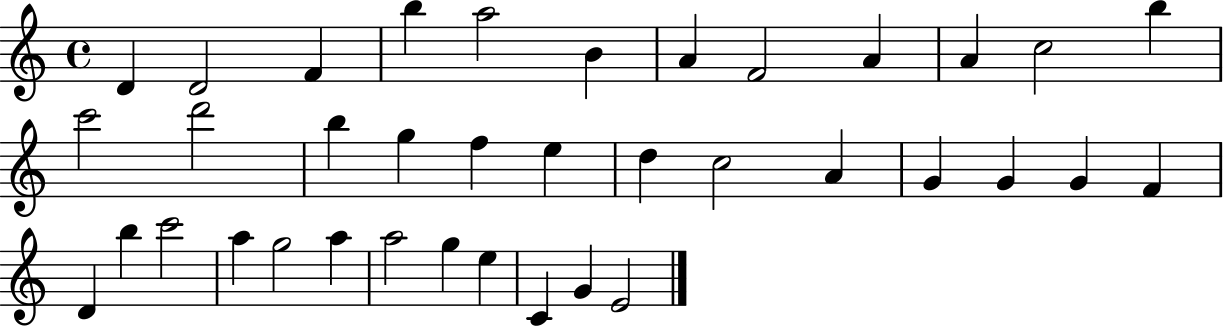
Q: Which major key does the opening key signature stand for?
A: C major